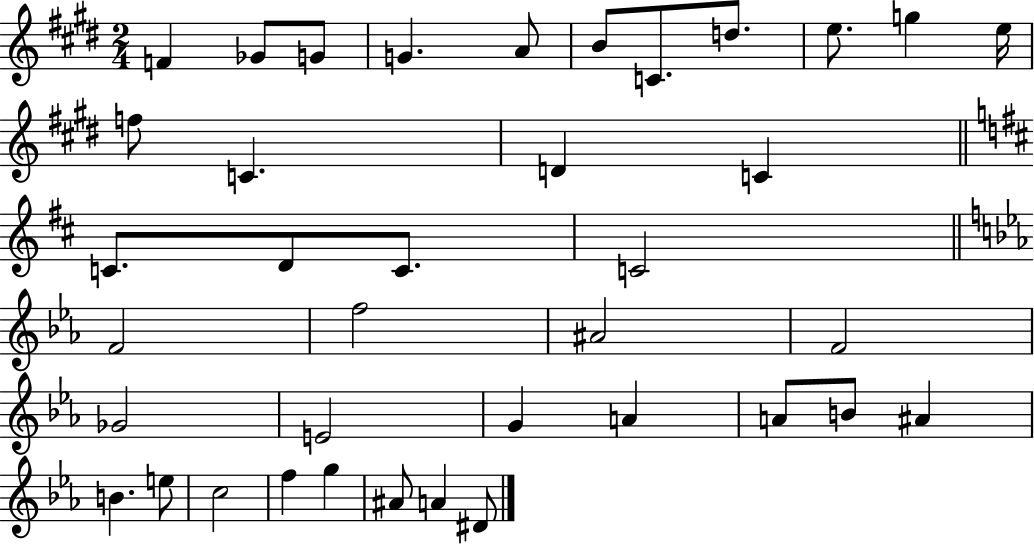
F4/q Gb4/e G4/e G4/q. A4/e B4/e C4/e. D5/e. E5/e. G5/q E5/s F5/e C4/q. D4/q C4/q C4/e. D4/e C4/e. C4/h F4/h F5/h A#4/h F4/h Gb4/h E4/h G4/q A4/q A4/e B4/e A#4/q B4/q. E5/e C5/h F5/q G5/q A#4/e A4/q D#4/e